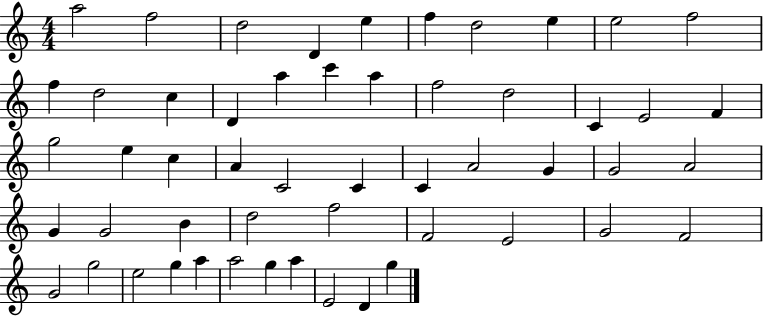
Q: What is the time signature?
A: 4/4